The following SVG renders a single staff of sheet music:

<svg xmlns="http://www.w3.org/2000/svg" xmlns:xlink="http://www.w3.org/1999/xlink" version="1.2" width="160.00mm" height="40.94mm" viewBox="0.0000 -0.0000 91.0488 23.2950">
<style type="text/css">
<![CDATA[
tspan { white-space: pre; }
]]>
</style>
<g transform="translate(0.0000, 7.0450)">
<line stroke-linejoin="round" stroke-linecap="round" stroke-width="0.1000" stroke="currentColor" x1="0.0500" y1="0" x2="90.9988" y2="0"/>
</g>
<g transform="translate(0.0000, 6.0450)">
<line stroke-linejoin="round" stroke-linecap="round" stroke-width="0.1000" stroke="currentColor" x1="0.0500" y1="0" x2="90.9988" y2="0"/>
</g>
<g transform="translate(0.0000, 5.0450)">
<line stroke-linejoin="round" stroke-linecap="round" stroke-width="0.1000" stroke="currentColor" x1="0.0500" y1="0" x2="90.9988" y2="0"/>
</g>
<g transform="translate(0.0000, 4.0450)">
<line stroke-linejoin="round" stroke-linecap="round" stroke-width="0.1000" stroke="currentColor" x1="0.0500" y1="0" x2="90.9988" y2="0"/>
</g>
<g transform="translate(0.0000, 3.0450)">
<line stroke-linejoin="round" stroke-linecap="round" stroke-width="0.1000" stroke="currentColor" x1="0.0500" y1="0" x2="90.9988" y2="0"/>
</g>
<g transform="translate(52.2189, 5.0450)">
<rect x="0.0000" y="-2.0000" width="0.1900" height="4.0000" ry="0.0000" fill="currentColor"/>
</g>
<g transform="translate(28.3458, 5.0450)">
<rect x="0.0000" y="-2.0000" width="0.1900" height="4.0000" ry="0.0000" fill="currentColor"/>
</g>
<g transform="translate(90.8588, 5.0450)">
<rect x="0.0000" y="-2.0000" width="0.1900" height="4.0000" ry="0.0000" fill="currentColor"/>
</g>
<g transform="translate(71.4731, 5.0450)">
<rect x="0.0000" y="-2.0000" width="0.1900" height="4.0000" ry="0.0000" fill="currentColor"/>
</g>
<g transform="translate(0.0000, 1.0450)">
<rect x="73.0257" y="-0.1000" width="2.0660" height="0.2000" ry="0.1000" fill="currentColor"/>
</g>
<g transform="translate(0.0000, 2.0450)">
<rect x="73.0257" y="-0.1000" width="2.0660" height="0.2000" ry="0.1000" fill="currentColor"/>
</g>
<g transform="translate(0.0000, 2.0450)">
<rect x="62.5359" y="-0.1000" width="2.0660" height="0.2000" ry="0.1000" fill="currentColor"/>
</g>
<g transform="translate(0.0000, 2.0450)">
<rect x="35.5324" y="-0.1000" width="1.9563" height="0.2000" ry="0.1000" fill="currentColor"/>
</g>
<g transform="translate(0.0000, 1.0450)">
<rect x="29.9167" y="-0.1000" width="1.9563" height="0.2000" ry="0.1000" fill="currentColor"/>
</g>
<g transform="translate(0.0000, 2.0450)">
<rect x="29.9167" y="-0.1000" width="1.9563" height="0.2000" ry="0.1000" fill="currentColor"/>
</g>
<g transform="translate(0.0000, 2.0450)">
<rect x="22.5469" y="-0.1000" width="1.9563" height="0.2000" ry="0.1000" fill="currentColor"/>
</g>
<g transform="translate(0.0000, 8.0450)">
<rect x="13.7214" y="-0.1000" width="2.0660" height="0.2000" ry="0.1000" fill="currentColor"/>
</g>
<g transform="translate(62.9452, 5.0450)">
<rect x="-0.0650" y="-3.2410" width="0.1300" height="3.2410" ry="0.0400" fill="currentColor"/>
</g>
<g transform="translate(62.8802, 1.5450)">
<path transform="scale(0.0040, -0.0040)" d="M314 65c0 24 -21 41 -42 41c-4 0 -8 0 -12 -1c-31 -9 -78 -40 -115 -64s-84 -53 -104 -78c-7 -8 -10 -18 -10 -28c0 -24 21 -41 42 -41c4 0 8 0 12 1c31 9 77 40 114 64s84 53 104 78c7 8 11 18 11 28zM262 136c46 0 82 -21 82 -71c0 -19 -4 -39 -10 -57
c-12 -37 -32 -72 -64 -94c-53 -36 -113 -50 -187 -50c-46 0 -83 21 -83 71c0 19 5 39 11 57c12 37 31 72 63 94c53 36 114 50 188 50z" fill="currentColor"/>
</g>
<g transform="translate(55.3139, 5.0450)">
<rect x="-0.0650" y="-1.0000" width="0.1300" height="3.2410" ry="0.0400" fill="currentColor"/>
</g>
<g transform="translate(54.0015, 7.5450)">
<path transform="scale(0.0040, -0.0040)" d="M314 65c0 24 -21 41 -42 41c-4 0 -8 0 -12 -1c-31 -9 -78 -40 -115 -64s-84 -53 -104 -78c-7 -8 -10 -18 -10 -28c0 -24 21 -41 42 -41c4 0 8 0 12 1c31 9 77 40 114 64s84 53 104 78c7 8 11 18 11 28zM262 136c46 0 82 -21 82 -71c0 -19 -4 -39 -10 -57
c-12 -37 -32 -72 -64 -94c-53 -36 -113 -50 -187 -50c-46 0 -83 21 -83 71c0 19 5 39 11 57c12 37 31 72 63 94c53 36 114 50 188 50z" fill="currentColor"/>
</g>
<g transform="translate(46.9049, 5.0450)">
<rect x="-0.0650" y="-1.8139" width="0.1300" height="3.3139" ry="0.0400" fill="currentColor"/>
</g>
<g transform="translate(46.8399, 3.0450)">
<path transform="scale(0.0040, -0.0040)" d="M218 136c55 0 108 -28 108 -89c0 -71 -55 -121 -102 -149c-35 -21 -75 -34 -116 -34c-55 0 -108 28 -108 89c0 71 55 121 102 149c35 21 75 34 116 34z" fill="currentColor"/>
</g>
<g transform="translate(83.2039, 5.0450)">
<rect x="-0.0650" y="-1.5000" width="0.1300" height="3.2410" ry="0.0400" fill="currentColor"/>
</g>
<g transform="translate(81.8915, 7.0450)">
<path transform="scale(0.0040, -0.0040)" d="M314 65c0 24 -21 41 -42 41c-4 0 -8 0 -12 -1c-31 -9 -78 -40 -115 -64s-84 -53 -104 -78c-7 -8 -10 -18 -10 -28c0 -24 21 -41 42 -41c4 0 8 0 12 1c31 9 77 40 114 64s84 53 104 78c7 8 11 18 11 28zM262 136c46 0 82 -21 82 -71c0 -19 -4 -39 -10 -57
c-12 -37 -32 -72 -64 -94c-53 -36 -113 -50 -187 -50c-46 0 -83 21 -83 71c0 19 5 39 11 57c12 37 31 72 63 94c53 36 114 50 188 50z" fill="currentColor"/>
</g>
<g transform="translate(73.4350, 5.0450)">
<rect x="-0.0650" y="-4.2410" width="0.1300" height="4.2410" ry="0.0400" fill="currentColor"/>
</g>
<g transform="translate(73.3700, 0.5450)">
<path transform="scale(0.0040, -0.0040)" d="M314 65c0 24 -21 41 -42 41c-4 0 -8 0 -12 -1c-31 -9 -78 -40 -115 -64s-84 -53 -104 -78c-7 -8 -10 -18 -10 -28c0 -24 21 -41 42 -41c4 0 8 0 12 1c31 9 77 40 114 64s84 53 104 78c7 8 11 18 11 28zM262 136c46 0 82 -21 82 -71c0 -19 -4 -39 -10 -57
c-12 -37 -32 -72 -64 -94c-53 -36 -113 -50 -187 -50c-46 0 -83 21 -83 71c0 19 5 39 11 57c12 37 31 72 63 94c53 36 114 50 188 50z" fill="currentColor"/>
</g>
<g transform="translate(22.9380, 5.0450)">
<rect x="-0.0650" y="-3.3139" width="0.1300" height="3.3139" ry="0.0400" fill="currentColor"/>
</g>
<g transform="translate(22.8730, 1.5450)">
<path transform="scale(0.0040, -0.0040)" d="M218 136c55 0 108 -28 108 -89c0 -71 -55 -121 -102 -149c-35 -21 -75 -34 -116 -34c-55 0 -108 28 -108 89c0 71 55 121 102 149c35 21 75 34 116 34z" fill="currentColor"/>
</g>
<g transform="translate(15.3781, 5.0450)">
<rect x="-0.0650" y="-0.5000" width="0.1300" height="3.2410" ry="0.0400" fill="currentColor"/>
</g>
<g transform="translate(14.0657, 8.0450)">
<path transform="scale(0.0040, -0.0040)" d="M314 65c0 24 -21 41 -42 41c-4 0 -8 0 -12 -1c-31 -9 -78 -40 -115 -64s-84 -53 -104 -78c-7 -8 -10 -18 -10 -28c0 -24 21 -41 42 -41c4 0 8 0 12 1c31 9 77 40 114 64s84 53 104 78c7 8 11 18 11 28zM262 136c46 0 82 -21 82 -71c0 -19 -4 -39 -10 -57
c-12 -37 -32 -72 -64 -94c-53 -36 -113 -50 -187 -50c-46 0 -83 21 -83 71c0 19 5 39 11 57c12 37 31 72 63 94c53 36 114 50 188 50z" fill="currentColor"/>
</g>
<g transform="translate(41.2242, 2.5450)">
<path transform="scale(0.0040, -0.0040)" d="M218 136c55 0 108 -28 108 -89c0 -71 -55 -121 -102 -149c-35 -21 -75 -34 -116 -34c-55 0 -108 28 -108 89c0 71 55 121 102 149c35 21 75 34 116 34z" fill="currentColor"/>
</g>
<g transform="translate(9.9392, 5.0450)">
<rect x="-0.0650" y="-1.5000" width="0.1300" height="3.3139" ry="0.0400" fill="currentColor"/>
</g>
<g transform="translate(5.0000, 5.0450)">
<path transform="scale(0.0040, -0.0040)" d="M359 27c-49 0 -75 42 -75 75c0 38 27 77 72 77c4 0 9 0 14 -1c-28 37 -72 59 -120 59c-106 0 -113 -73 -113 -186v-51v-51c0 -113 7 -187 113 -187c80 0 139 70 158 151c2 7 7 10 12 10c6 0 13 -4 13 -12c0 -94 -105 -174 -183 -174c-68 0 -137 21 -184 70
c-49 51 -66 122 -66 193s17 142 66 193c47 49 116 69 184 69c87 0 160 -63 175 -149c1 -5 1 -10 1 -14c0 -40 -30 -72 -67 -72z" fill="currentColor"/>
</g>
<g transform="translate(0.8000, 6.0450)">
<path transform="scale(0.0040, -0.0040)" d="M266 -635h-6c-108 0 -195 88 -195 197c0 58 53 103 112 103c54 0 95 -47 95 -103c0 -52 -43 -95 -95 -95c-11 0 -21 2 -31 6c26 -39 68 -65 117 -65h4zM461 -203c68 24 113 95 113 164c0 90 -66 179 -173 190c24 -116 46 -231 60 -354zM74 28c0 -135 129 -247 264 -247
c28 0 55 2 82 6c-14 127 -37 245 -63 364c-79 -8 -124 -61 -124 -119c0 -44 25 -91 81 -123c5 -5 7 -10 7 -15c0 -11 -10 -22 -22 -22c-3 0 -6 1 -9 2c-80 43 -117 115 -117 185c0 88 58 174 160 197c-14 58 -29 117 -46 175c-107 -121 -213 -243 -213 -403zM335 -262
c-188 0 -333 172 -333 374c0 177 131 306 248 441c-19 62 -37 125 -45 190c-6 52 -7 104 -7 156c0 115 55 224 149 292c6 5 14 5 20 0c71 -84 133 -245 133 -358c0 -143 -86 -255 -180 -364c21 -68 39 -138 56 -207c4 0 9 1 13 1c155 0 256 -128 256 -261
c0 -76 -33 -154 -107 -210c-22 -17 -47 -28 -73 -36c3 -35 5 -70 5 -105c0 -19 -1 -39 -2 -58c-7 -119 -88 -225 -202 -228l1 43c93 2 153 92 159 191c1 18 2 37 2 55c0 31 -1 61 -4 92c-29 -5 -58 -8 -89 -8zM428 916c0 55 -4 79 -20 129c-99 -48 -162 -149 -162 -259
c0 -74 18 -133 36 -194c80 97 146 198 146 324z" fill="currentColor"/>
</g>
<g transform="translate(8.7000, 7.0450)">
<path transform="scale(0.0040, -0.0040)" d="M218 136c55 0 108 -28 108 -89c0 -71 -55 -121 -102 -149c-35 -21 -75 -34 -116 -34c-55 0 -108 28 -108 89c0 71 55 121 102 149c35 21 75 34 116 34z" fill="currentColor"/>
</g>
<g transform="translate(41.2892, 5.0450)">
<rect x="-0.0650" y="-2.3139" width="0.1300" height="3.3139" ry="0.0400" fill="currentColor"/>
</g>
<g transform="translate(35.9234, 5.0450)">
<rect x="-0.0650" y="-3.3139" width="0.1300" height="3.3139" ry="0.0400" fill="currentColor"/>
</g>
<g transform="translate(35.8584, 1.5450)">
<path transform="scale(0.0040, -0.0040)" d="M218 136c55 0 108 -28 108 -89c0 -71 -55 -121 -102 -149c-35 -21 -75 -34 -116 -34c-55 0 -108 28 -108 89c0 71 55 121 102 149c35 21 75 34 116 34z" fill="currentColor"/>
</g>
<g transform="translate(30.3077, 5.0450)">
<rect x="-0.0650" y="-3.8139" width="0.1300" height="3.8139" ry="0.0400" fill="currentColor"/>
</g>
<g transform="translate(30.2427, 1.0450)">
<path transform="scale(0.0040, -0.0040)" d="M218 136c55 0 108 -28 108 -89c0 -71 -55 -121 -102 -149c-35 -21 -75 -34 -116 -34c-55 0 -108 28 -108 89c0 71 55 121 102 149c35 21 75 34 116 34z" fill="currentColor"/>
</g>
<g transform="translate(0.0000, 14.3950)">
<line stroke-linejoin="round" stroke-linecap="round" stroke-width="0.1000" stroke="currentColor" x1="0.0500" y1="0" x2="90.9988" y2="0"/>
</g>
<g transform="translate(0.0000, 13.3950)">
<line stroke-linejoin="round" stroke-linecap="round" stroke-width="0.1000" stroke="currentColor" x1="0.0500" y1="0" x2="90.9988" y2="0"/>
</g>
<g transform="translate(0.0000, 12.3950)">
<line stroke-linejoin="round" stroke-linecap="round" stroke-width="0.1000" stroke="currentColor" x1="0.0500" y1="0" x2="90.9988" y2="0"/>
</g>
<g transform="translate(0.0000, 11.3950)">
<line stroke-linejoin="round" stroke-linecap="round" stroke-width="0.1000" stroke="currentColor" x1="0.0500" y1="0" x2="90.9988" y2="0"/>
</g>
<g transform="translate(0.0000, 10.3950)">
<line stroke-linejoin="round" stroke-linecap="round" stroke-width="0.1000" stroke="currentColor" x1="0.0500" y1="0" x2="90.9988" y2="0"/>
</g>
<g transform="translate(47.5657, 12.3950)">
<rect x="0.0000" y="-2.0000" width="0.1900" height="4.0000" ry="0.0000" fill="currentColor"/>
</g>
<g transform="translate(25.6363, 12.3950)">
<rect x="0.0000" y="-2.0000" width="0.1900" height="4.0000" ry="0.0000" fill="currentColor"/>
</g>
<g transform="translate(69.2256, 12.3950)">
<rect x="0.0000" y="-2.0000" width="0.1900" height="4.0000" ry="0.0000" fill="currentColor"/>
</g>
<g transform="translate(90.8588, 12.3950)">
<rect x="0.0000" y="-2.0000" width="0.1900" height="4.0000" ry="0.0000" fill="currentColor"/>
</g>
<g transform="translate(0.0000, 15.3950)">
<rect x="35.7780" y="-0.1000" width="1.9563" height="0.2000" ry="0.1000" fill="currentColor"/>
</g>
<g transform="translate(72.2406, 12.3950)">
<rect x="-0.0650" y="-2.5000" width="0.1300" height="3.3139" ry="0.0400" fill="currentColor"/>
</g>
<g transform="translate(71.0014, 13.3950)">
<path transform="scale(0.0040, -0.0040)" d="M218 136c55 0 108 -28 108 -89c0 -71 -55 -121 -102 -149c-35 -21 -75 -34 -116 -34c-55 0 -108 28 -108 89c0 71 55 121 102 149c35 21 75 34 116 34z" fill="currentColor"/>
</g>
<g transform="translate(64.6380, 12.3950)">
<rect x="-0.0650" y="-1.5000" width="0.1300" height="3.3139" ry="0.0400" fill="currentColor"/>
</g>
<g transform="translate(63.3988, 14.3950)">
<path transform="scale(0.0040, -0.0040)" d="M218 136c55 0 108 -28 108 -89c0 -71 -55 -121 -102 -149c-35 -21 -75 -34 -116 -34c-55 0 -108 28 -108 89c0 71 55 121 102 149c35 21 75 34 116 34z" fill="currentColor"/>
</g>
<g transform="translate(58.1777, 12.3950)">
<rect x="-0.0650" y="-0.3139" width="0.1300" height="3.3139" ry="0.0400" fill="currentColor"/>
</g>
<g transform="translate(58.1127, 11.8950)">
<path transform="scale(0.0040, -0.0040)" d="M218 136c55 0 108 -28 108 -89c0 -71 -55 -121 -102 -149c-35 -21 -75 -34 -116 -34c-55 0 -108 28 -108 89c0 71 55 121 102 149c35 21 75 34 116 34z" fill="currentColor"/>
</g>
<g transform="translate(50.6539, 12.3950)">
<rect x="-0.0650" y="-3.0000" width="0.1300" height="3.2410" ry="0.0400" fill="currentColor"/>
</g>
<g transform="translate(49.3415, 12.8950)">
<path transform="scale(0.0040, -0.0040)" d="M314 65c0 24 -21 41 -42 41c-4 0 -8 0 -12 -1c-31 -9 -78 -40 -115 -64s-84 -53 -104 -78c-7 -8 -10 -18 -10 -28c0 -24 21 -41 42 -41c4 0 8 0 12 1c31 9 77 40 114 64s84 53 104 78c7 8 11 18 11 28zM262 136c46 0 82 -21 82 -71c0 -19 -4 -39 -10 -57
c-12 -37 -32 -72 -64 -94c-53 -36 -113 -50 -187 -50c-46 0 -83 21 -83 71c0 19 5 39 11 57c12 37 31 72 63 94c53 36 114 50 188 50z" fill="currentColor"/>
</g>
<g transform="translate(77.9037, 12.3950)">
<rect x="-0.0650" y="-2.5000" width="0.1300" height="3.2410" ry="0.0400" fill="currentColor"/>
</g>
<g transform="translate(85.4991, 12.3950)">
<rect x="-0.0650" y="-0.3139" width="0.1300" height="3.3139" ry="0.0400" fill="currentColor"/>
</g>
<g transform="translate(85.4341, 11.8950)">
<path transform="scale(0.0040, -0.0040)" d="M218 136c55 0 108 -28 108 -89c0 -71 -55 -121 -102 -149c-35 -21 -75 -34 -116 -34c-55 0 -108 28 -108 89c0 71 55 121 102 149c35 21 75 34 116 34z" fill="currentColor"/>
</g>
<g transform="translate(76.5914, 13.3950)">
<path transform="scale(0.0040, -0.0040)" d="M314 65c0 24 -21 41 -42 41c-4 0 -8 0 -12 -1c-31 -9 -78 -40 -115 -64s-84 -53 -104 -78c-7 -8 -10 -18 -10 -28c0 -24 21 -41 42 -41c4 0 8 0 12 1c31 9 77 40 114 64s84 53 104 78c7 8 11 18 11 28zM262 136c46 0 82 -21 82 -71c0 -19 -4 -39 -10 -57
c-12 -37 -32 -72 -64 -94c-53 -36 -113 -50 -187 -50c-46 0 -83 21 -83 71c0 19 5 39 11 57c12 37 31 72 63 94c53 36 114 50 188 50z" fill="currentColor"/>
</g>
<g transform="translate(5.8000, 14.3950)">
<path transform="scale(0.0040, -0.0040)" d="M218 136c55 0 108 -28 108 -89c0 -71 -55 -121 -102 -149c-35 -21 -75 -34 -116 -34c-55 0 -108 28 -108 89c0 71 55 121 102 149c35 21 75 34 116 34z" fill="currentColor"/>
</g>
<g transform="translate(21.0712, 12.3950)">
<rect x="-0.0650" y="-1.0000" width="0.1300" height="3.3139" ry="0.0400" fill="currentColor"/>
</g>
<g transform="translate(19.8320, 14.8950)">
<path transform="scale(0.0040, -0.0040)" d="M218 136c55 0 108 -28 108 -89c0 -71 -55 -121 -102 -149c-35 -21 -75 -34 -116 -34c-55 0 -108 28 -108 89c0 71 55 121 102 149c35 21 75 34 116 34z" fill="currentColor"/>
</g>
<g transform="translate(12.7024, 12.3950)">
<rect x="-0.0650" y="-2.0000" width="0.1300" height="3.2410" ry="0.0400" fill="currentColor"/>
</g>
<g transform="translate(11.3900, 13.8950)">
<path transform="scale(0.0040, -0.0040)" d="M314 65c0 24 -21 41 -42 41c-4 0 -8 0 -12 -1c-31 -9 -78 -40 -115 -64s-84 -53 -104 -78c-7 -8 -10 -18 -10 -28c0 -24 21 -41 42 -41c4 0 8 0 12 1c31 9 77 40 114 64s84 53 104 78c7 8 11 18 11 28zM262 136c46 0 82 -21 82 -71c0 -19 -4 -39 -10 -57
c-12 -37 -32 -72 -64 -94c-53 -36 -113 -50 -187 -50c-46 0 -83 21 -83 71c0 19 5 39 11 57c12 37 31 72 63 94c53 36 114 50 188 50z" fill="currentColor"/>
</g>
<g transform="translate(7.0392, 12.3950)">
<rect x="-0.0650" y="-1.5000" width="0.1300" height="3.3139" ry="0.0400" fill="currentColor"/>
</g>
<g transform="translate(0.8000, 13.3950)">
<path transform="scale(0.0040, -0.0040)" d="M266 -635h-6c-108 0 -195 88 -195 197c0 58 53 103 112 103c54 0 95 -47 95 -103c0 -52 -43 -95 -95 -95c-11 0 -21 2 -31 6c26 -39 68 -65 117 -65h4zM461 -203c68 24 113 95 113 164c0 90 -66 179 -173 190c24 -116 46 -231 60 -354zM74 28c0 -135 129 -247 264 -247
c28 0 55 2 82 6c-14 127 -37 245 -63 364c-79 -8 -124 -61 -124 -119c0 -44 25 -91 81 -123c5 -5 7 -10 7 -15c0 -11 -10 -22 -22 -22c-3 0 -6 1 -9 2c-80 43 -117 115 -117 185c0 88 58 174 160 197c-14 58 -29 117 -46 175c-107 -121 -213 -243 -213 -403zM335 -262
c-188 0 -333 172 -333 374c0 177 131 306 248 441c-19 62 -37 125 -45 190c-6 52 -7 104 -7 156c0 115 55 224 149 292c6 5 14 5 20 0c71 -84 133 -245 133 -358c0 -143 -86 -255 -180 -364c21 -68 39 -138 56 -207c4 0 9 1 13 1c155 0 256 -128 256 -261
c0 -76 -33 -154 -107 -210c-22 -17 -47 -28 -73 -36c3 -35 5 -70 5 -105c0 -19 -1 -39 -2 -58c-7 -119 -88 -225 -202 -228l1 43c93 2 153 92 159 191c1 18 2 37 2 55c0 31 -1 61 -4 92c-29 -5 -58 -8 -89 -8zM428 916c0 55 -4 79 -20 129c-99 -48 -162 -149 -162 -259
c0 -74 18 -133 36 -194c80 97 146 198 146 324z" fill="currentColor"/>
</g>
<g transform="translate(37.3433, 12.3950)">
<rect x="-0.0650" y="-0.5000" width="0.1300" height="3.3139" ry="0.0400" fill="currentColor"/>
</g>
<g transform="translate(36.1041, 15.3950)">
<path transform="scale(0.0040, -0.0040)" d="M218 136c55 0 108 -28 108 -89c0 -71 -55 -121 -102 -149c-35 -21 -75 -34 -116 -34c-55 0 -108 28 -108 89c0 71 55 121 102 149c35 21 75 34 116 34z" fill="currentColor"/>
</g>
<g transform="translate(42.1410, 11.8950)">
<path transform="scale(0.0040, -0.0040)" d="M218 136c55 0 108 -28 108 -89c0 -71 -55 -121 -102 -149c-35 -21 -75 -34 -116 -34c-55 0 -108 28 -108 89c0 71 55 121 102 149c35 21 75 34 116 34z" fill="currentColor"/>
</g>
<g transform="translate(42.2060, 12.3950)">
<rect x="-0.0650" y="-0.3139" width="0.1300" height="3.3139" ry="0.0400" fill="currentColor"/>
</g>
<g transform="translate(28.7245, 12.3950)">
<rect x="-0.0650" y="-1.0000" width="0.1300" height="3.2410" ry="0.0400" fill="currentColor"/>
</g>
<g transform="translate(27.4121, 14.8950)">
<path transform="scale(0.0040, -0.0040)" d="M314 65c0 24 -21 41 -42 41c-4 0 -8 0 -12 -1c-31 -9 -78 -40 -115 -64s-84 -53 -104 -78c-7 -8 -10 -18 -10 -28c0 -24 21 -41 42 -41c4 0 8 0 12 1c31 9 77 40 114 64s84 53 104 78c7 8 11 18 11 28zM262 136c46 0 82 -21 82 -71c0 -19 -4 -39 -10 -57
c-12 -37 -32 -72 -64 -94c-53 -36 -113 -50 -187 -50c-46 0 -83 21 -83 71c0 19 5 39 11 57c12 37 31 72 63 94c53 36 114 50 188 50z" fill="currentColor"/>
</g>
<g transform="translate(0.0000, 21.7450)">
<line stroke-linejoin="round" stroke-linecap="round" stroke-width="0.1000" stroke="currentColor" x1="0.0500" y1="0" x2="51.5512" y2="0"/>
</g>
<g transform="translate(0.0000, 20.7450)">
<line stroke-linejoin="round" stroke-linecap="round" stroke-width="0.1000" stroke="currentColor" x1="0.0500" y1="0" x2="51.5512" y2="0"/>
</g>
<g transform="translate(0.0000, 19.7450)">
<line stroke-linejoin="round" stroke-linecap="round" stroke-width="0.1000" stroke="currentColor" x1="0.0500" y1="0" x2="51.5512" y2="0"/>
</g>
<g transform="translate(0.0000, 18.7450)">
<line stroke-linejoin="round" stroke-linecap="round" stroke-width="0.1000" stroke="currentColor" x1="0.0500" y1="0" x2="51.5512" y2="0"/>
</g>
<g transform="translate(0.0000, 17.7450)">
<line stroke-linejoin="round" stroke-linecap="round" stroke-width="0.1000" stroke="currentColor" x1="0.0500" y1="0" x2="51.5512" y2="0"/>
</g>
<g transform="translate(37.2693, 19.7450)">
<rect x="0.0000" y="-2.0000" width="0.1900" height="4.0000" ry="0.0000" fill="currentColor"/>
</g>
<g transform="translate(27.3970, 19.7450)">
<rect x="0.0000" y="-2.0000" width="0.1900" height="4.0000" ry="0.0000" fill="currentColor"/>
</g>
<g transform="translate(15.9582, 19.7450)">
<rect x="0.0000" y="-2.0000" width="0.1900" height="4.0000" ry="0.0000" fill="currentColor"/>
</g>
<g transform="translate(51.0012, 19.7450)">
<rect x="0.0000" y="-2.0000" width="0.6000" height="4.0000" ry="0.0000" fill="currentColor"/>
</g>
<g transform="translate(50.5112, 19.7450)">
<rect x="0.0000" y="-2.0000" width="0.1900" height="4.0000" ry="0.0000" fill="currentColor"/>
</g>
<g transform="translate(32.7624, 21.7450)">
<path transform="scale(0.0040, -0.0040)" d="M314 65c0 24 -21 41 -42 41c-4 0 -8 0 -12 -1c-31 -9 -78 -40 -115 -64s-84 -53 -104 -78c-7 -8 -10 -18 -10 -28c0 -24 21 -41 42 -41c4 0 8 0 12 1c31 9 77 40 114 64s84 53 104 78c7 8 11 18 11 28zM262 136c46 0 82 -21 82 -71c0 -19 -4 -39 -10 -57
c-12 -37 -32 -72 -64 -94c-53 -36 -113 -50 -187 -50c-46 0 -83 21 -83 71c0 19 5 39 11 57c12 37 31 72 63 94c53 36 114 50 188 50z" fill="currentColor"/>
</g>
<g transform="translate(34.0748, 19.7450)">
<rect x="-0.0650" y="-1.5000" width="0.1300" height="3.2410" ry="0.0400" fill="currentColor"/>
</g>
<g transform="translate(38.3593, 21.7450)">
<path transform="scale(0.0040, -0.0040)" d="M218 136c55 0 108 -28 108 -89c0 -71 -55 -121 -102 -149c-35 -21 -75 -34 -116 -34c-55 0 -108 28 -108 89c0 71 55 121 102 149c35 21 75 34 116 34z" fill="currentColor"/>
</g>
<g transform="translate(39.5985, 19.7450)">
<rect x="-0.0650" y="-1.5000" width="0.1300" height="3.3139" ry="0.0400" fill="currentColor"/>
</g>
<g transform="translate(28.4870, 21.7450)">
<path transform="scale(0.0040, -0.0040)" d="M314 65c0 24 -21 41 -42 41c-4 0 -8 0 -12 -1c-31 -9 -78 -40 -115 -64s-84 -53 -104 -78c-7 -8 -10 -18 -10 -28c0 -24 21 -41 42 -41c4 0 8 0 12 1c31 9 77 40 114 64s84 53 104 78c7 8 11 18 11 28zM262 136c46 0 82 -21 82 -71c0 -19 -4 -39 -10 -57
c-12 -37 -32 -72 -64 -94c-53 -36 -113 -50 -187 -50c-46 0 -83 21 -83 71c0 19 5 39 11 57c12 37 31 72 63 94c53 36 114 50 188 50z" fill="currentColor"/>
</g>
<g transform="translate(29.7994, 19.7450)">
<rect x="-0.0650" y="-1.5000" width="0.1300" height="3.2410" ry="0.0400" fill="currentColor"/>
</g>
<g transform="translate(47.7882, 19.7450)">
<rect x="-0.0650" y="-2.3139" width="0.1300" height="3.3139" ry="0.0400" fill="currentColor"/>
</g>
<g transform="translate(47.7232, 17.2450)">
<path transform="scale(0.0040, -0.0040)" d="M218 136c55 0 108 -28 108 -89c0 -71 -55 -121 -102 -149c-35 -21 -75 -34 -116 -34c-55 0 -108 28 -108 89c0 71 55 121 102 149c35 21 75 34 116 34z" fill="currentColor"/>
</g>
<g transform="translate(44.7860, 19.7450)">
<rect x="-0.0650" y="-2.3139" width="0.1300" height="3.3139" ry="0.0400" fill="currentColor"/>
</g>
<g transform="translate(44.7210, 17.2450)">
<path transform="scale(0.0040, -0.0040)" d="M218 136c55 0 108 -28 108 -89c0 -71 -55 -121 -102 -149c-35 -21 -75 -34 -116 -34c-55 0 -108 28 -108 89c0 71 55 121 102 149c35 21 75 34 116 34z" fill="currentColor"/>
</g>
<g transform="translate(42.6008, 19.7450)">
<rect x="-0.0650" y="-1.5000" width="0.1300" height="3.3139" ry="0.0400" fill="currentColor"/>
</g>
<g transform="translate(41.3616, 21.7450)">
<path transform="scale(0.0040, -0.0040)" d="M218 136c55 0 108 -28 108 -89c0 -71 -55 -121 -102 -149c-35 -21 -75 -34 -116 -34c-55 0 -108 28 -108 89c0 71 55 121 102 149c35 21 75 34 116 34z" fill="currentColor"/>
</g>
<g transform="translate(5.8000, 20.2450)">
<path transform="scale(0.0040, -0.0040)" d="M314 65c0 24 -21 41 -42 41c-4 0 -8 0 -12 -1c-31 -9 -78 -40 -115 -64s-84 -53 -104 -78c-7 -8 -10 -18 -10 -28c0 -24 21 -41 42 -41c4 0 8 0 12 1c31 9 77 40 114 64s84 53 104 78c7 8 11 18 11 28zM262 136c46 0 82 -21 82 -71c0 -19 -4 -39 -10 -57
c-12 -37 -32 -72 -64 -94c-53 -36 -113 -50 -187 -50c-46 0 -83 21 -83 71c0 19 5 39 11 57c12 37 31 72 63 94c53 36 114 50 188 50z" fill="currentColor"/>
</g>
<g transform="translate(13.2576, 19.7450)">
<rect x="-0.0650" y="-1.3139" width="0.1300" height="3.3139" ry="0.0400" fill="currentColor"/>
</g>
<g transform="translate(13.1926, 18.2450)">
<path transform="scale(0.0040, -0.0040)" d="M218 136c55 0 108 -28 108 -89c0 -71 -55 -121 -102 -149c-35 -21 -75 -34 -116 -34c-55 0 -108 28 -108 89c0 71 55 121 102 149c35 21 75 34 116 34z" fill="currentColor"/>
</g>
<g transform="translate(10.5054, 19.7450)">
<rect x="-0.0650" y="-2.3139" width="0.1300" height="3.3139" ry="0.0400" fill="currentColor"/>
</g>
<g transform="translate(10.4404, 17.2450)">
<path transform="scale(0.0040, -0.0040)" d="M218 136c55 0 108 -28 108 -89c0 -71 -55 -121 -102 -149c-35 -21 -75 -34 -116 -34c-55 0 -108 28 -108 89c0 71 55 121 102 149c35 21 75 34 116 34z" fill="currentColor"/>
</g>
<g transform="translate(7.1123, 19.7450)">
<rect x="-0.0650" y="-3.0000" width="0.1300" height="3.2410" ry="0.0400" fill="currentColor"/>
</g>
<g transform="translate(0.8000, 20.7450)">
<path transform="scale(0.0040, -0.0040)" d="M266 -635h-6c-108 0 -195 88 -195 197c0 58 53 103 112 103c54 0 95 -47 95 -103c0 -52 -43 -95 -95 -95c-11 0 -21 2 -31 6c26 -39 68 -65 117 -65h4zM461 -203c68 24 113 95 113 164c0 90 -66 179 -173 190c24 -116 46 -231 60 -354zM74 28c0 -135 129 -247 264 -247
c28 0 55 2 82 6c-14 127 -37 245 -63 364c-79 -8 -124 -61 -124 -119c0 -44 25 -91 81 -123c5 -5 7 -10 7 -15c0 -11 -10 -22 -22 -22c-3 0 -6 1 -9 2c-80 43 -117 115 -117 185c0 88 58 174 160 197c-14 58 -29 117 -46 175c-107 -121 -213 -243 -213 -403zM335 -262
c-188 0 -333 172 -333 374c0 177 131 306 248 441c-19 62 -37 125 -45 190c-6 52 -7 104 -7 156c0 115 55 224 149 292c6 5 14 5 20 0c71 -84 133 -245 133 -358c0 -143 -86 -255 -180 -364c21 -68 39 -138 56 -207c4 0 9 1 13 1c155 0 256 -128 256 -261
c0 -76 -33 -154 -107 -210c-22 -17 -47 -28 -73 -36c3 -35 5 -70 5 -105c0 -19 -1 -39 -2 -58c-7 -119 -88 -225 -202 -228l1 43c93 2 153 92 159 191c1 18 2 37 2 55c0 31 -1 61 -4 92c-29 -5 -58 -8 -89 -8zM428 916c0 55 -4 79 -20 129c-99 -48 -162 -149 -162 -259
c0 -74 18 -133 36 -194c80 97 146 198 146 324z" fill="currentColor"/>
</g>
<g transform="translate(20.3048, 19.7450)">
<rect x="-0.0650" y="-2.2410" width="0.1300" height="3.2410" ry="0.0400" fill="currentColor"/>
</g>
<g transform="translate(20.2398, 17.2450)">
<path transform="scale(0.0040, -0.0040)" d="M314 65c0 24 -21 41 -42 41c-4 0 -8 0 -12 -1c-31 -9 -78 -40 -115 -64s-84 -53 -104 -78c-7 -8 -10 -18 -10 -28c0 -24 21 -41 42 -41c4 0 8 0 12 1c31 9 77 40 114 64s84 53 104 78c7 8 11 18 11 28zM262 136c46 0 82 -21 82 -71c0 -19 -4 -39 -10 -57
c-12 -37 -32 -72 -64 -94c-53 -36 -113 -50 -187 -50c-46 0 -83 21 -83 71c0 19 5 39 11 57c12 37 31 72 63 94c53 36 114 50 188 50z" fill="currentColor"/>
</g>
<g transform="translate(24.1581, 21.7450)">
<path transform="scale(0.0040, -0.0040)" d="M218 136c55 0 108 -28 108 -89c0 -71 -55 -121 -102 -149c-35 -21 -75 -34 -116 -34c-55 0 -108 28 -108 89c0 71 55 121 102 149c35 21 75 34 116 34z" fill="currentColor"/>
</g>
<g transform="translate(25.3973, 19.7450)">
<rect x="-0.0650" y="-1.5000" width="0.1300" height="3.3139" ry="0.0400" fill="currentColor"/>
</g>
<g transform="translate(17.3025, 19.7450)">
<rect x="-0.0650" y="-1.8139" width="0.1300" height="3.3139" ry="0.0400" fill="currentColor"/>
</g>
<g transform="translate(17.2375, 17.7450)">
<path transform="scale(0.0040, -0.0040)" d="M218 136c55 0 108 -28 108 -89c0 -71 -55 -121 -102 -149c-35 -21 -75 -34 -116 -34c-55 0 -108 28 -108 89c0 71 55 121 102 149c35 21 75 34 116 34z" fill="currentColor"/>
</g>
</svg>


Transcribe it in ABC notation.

X:1
T:
M:C
L:1/8
K:C
E2 C4 b2 | c'2 b2 g2 f2 | D4 b4 | d'4 E4 |
E2 F4 D2 | D4 C2 c2 | A4 c2 E2 | G2 G4 c2 |
A4 g2 e2 | f2 g4 E2 | E4 E4 | E2 E2 g2 g2 |]